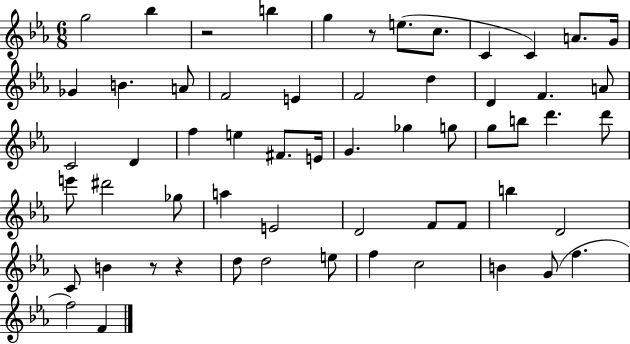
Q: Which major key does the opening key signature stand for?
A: Eb major